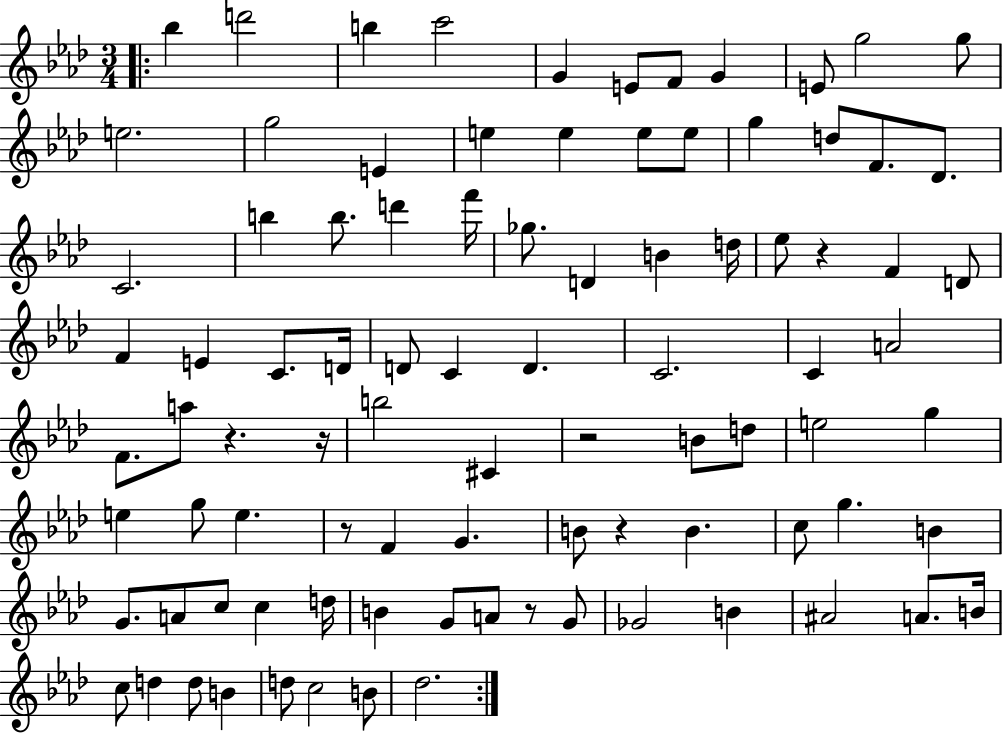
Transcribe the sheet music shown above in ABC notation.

X:1
T:
M:3/4
L:1/8
K:Ab
|: b2 =d'4 | =b2 c'4 | G2 =E F G2 | =E g4 g |
=e6 | g4 =E2 | =e2 =e2 =e =e | g2 =d F3/2 _D3/2 |
C6 | =b2 =b3/2 =d'2 f'/2 | _g3/2 =D2 =B2 =d/2 | e z2 F2 =D |
F2 =E2 C3/2 =D/2 | =D C2 =D3 | C6 | C2 =A4 |
F3/2 =a z3 z/2 | =b4 ^C2 | z4 =B =d | =e4 g2 |
=e2 g =e3 | z F2 G3 | =B z2 =B3 | c g3 =B2 |
G3/2 =A c c2 =d/2 | =B2 G =A z G | _G4 =B2 | ^A4 =A3/2 =B/2 |
c =d2 =d =B2 | =d c4 =B | d6 :|